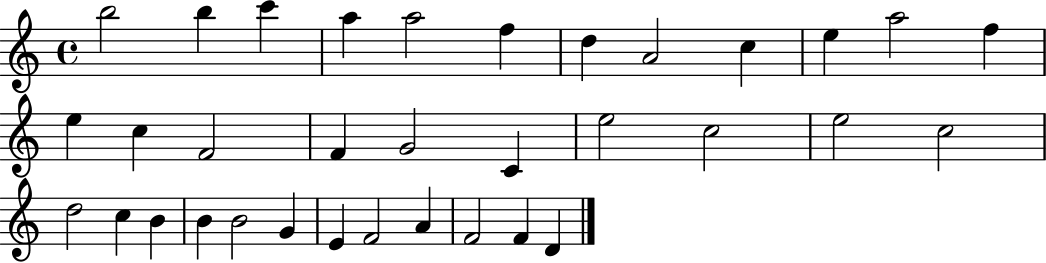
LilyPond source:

{
  \clef treble
  \time 4/4
  \defaultTimeSignature
  \key c \major
  b''2 b''4 c'''4 | a''4 a''2 f''4 | d''4 a'2 c''4 | e''4 a''2 f''4 | \break e''4 c''4 f'2 | f'4 g'2 c'4 | e''2 c''2 | e''2 c''2 | \break d''2 c''4 b'4 | b'4 b'2 g'4 | e'4 f'2 a'4 | f'2 f'4 d'4 | \break \bar "|."
}